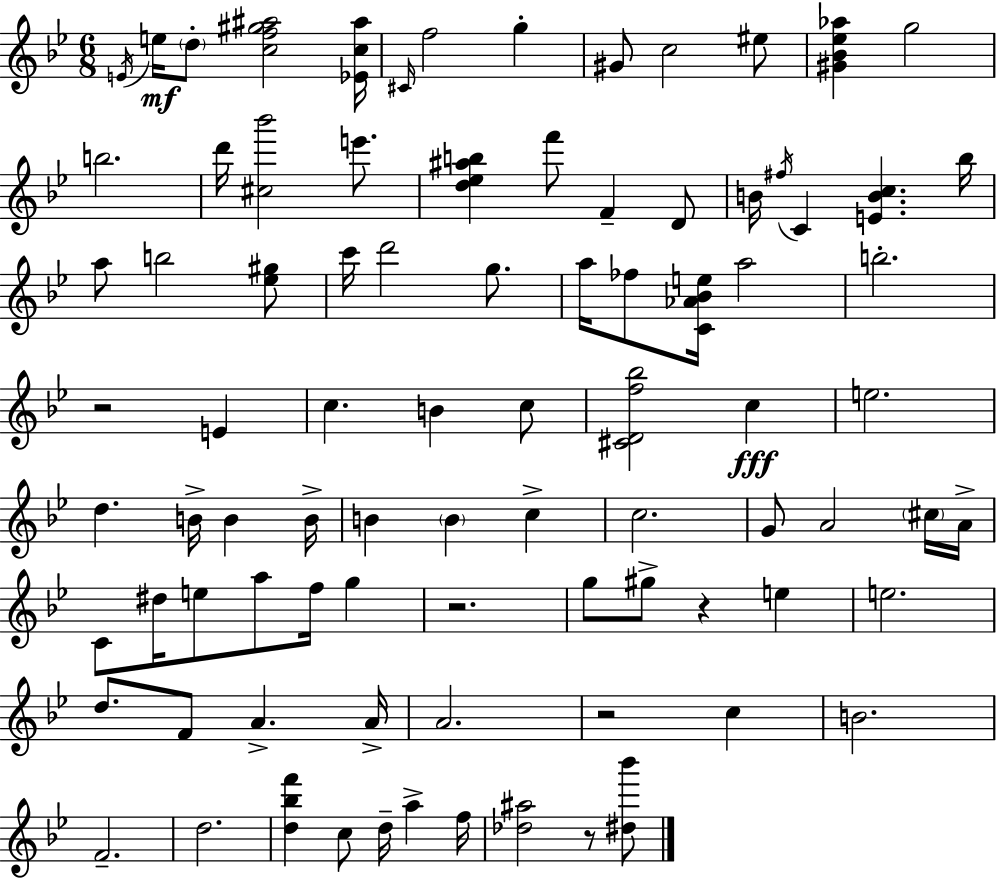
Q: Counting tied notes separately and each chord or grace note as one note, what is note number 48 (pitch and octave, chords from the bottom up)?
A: B4